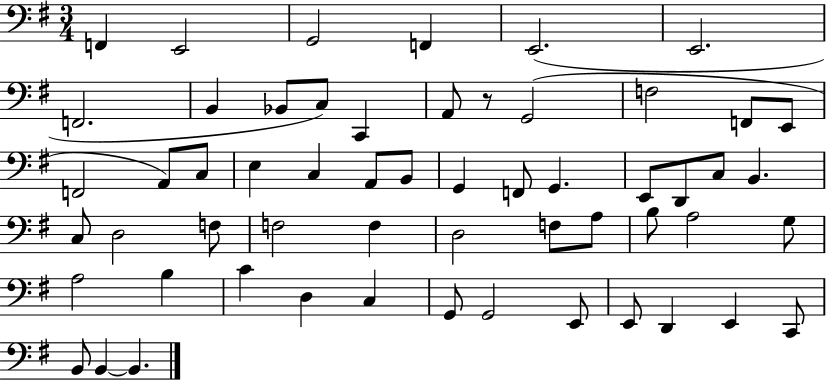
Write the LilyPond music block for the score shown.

{
  \clef bass
  \numericTimeSignature
  \time 3/4
  \key g \major
  f,4 e,2 | g,2 f,4 | e,2.( | e,2. | \break f,2. | b,4 bes,8 c8) c,4 | a,8 r8 g,2( | f2 f,8 e,8 | \break f,2 a,8) c8 | e4 c4 a,8 b,8 | g,4 f,8 g,4. | e,8 d,8 c8 b,4. | \break c8 d2 f8 | f2 f4 | d2 f8 a8 | b8 a2 g8 | \break a2 b4 | c'4 d4 c4 | g,8 g,2 e,8 | e,8 d,4 e,4 c,8 | \break b,8 b,4~ b,4. | \bar "|."
}